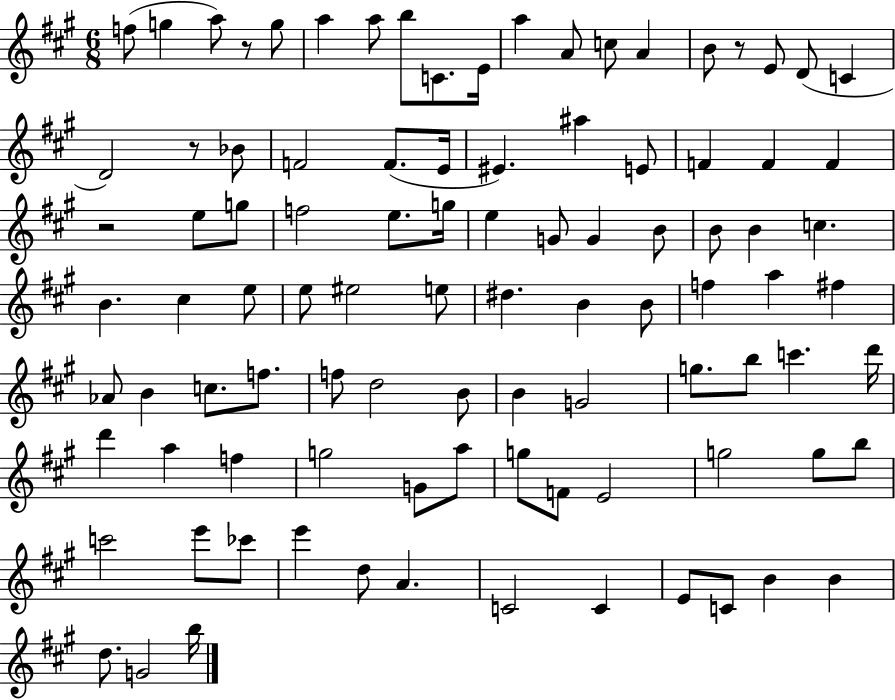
X:1
T:
M:6/8
L:1/8
K:A
(=f =g2 a) z =g | a2 a b =C3/2 E/2 | a2 A =c A2 | B z E (D =C2 |
D4) z _B | =F4 (=F3/2 E/2 | ^E3) ^a2 =E | =F2 =F2 =F2 |
z4 e =g | =f4 e3/2 =g/2 | e2 =G =G2 B | B B2 =c3 |
B3 c2 e | e ^e4 =e | ^d3 B2 B | =f2 a2 ^f2 |
_A B2 =c3/2 =f3/2 | =f d4 B | B2 =G4 | =g3/2 b =c'3 d'/2 |
d'2 a2 =f2 | =g4 =G a | =g =F E4 | =g4 =g b |
=c'4 e' _c' | e'2 d A3 | =C4 =C2 | E =C B2 B2 |
d3/2 =G4 b/2 |]